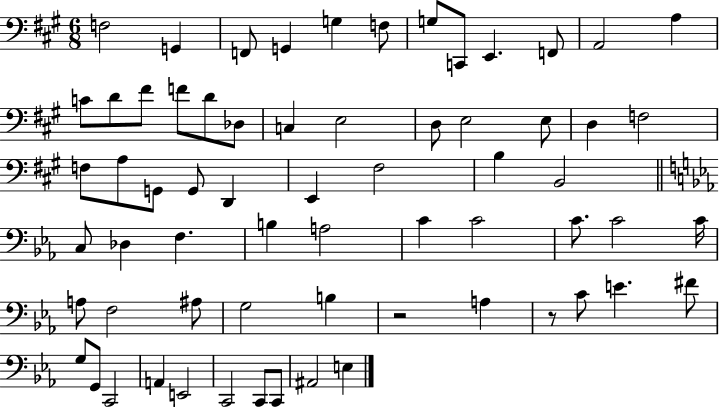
F3/h G2/q F2/e G2/q G3/q F3/e G3/e C2/e E2/q. F2/e A2/h A3/q C4/e D4/e F#4/e F4/e D4/e Db3/e C3/q E3/h D3/e E3/h E3/e D3/q F3/h F3/e A3/e G2/e G2/e D2/q E2/q F#3/h B3/q B2/h C3/e Db3/q F3/q. B3/q A3/h C4/q C4/h C4/e. C4/h C4/s A3/e F3/h A#3/e G3/h B3/q R/h A3/q R/e C4/e E4/q. F#4/e G3/e G2/e C2/h A2/q E2/h C2/h C2/e C2/e A#2/h E3/q